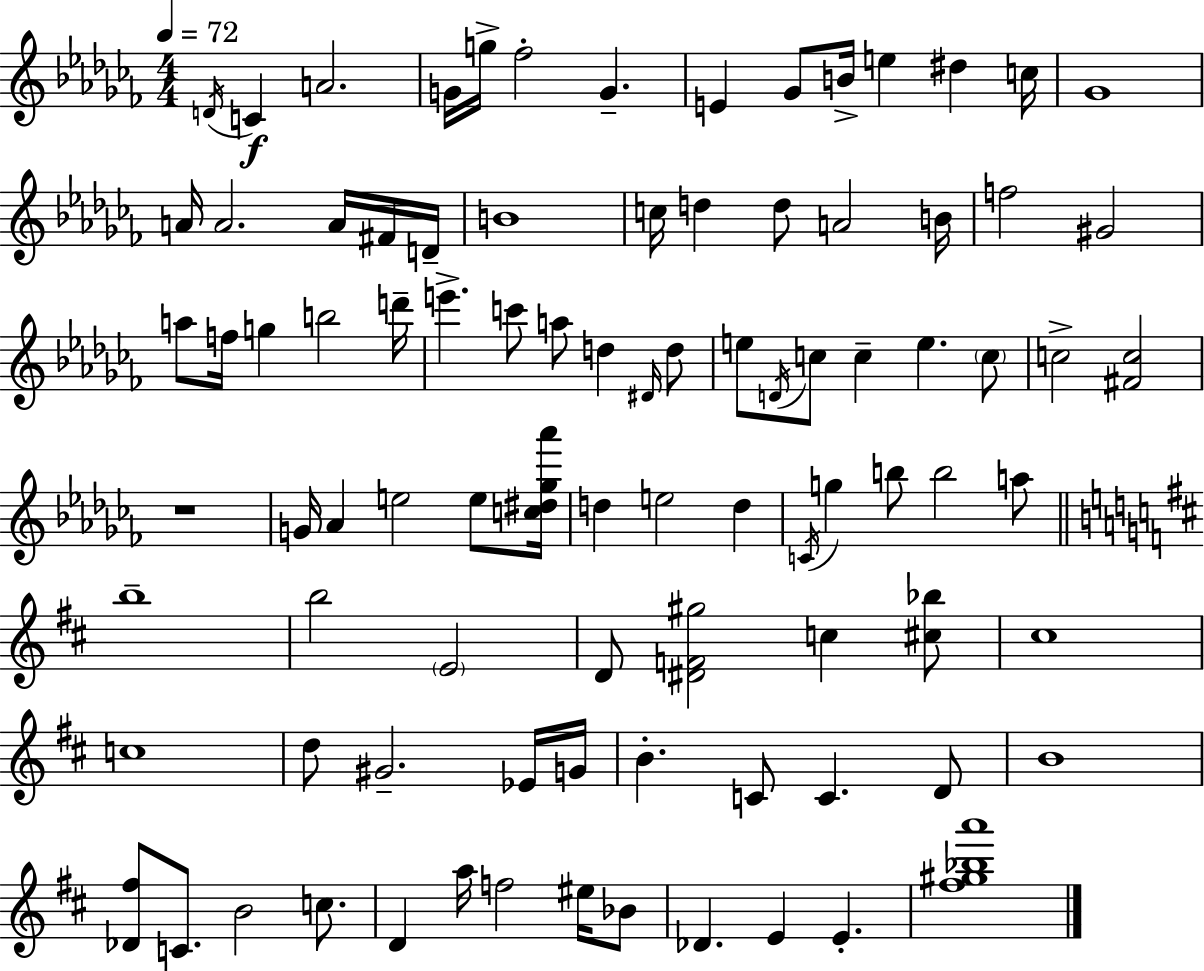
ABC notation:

X:1
T:
M:4/4
L:1/8
Q:1/4=72
K:Abm
{/=D/2} !f!=C2 =A6 | =G/2 !accent!=g/2 .f4 !tenuto!=G3 | =E2 G !accent!=B/2 =e2 ^d2 =c/2 | G8 |
=A/2 =A6 =A/2 ^F/2 !tenuto!=D/2 | =B8 | =c/2 =d2 =d =A4 =B/2 | =f4 ^G4 |
=a =f/2 =g2 =b4 !tenuto!=d'/2 | !accent!=e'3 =c' =a =d2 {^D/2} =d | =e {/=D/2} =c !tenuto!=c2 =e3 =c | !accent!=c4 [^F=c]4 |
z8 | =G/2 A2 =e4 =e [=c^d_ga']/2 | =d2 =e4 =d2 | {/=C/2} =g2 =b =b4 =a ||
K:D
!tenuto!b8 | b4 E4 | D [^D=F^g]4 =c2 [^c_b] | c8 |
=c8 | d !tenuto!^G6 _E/2 =G/2 | .B3 =C =C3 D | B8 |
[_Df] =C3/2 B4 =c3/2 | D2 a/2 =f4 ^e/2 _B | _D3 E2 .E3 | [f^g_ba']8 |]